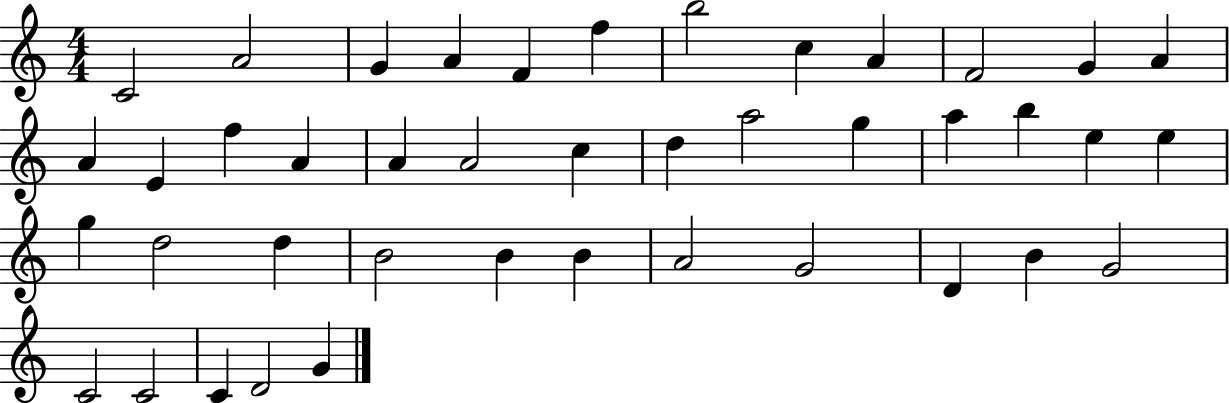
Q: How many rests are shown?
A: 0